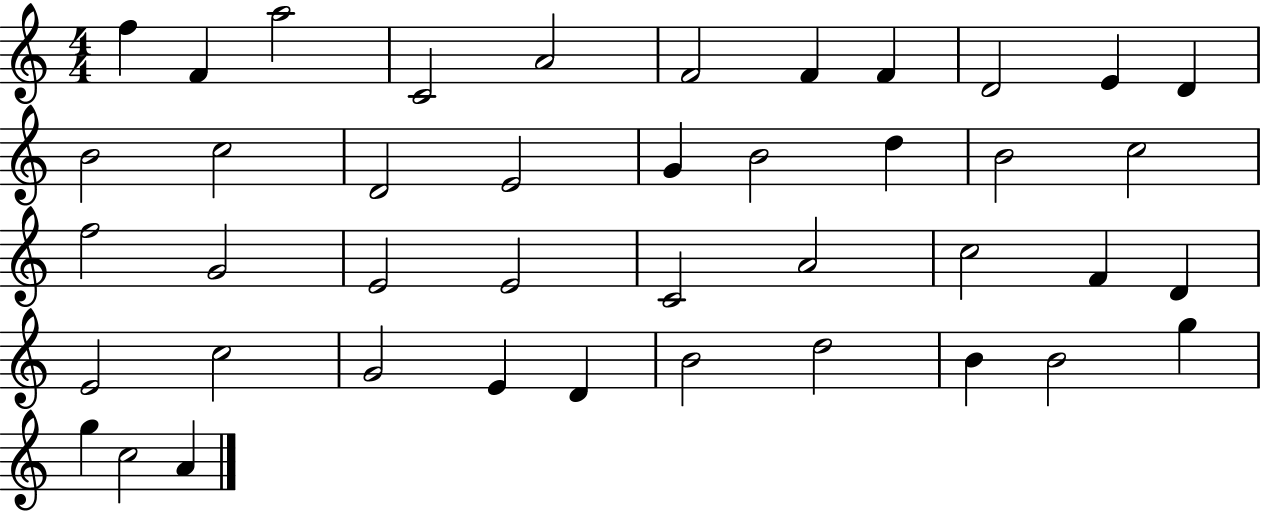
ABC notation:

X:1
T:
M:4/4
L:1/8
K:C
f2 F2 a4 | C4 A4 | F4 F2 F2 | D4 E2 D2 |
B4 c4 | D4 E4 | G2 B4 d2 | B4 c4 |
f4 G4 | E4 E4 | C4 A4 | c4 F2 D2 |
E4 c4 | G4 E2 D2 | B4 d4 | B2 B4 g2 |
g2 c4 A2 |]